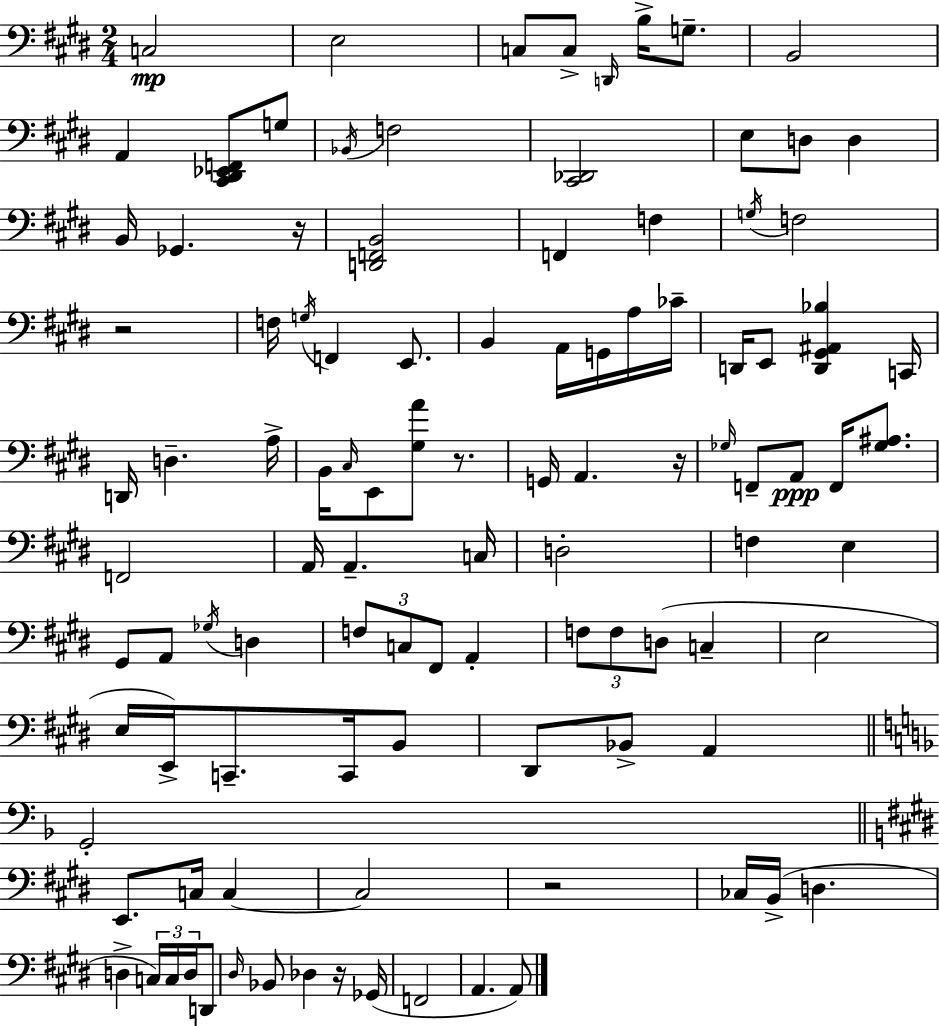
{
  \clef bass
  \numericTimeSignature
  \time 2/4
  \key e \major
  c2\mp | e2 | c8 c8-> \grace { d,16 } b16-> g8.-- | b,2 | \break a,4 <cis, dis, ees, f,>8 g8 | \acciaccatura { bes,16 } f2 | <cis, des,>2 | e8 d8 d4 | \break b,16 ges,4. r16 | <d, f, b,>2 | f,4 f4 | \acciaccatura { g16 } f2 | \break r2 | f16 \acciaccatura { g16 } f,4 e,8. | b,4 a,16 g,16 a16 ces'16-- | d,16 e,8 <d, gis, ais, bes>4 c,16 | \break d,16 d4.-- a16-> | b,16 \grace { cis16 } e,8 <gis a'>8 r8. | g,16 a,4. r16 | \grace { ges16 } f,8-- a,8\ppp f,16 <ges ais>8. | \break f,2 | a,16 a,4.-- c16 | d2-. | f4 e4 | \break gis,8 a,8 \acciaccatura { ges16 } d4 | \tuplet 3/2 { f8 c8 fis,8 } a,4-. | \tuplet 3/2 { f8 f8 d8( } c4-- | e2 | \break e16 e,16->) c,8.-- c,16 b,8 | dis,8 bes,8-> a,4 | \bar "||" \break \key d \minor g,2-. | \bar "||" \break \key e \major e,8. c16 c4~ | c2 | r2 | ces16 b,16->( d4. | \break d4-> \tuplet 3/2 { c16) c16 d16 } d,8 | \grace { dis16 } bes,8 des4 r16 ges,16( | f,2 | a,4. a,8) | \break \bar "|."
}